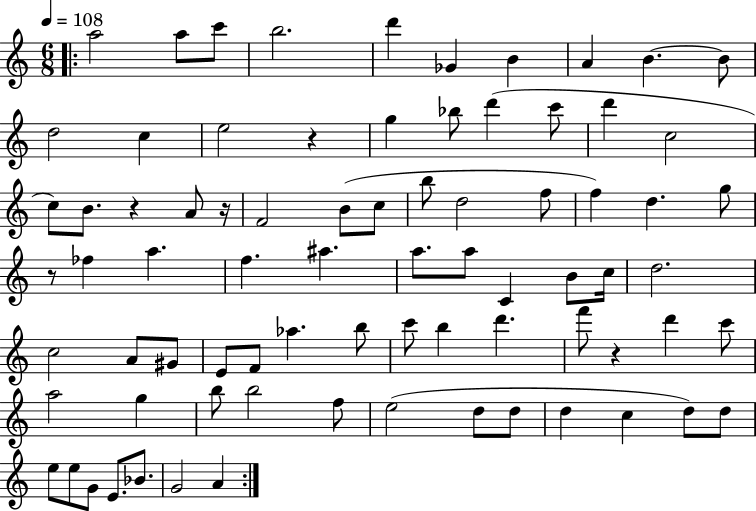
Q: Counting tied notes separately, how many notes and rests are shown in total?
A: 78